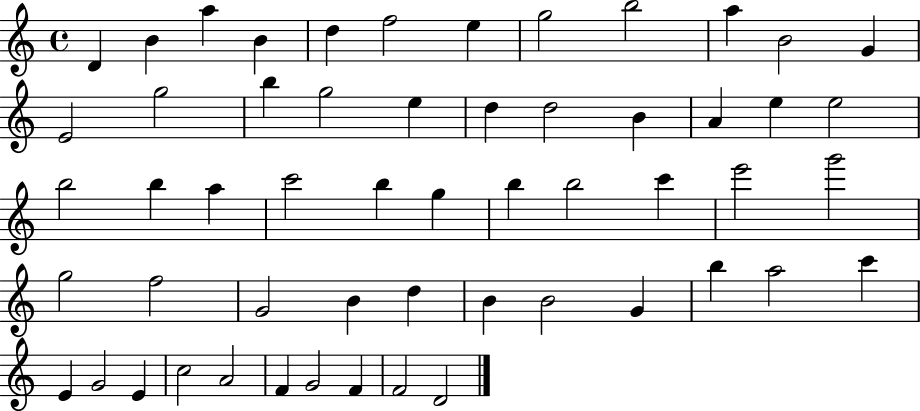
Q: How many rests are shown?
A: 0